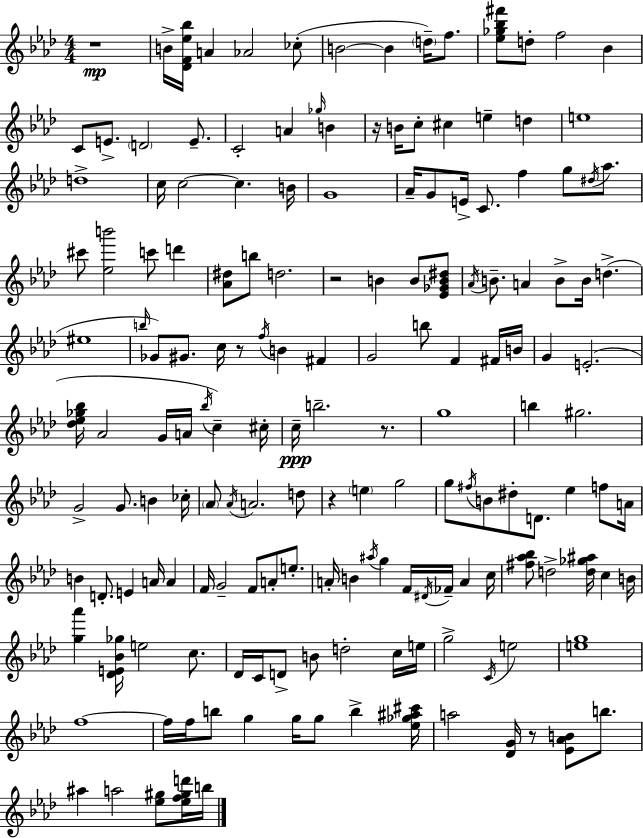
{
  \clef treble
  \numericTimeSignature
  \time 4/4
  \key aes \major
  r1\mp | b'16-> <des' f' ees'' bes''>16 a'4 aes'2 ces''8-.( | b'2~ b'4 \parenthesize d''16--) f''8. | <ees'' ges'' bes'' fis'''>8 d''8-. f''2 bes'4 | \break c'8 e'8.-> \parenthesize d'2 e'8.-- | c'2-. a'4 \grace { ges''16 } b'4 | r16 b'16 c''8-. cis''4 e''4-- d''4 | e''1 | \break d''1-> | c''16 c''2~ c''4. b'16 | g'1 | aes'16-- g'8 e'16-> c'8. f''4 g''8 \acciaccatura { dis''16 } aes''8. | \break cis'''8 <ees'' b'''>2 c'''8 d'''4 | <aes' dis''>8 b''8 d''2. | r2 b'4 b'8 <ees' ges' b' dis''>8 | \acciaccatura { aes'16 } b'8.-- a'4 b'8-> b'16 d''4.->( | \break eis''1 | \grace { b''16 }) ges'8 gis'8. c''16 r8 \acciaccatura { f''16 } b'4 fis'4 | g'2 b''8 f'4 fis'16 b'16 | g'4 e'2.-.( | \break <des'' ees'' ges'' bes''>16 aes'2 g'16 a'16 \acciaccatura { bes''16 }) c''4-- cis''16-. | c''16--\ppp b''2.-- r8. | g''1 | b''4 gis''2. | \break g'2-> g'8. b'4 ces''16-. | \parenthesize aes'8 \acciaccatura { aes'16 } a'2. d''8 | r4 \parenthesize e''4 g''2 | g''8 \acciaccatura { fis''16 } b'8 dis''8-. d'8. ees''4 f''8 a'16 | \break b'4 d'8.-. e'4 a'16 a'4 | f'16 g'2-- f'8 a'8-. e''8.-. | a'16-. b'4 \acciaccatura { ais''16 } g''4 f'16 \acciaccatura { dis'16 } fes'16-- a'4 c''16 | <fis'' aes'' bes''>8 d''2-> <d'' ges'' ais''>16 c''4 b'16 | \break <g'' aes'''>4 <des' e' bes' ges''>16 e''2 c''8. | des'16 c'16 d'8-> b'8 d''2-. c''16 e''16 | g''2-> \acciaccatura { c'16 } e''2 | <e'' g''>1 | \break f''1~ | f''16 f''16 b''8 g''4 g''16 g''8 b''4-> <ees'' ges'' ais'' cis'''>16 | a''2 <des' g'>16 r8 <ees' aes' b'>8 b''8. | ais''4 a''2 <ees'' gis''>8 <ees'' f'' gis'' d'''>16 b''16 | \break \bar "|."
}